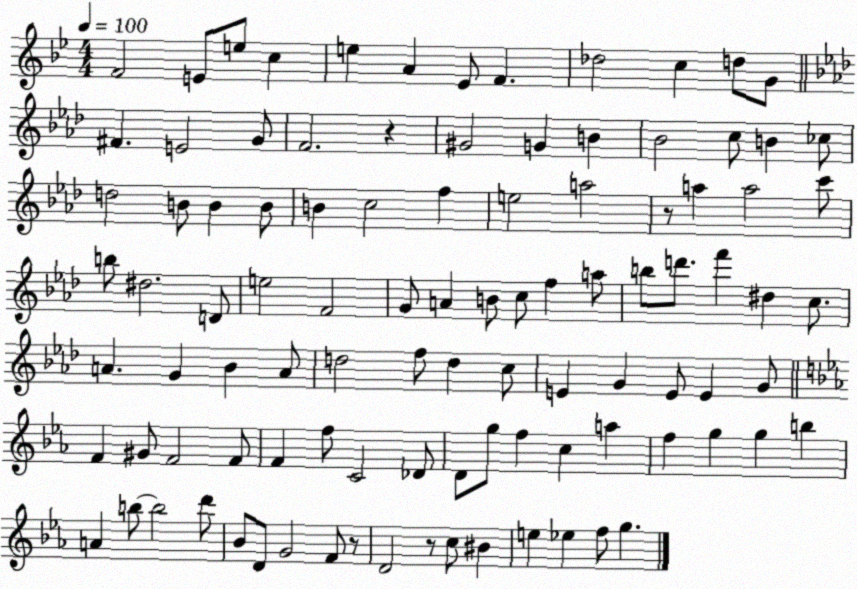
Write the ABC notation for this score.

X:1
T:
M:4/4
L:1/8
Q:1/4=100
K:Bb
F4 =E =e c2 | =e2 A2 _E F3 | _d4 c2 =d G ||
K:Fm
^F3 =E4 G | F6 z2 | ^G4 =G2 =B2 | B4 c =B2 _c |
=d4 =B =B2 =B | =B2 c4 f2 | =e4 =a4 | z =a2 =a4 c' |
=b ^d6 =D | =e4 F4 | G =A2 =B c f2 =a | =b =d'3/2 f'2 ^d2 c3/2 |
=A3 G2 B2 =A | =d4 f =d2 c | =E2 G2 =E =E2 G ||
K:Eb
F2 ^G F4 F | F2 f C4 _D | D g f2 c2 =a2 | f2 g2 g2 =b2 |
=A2 =b- =b4 d' | B D G4 F z | D4 z c ^B2 | =e2 _e2 f g3 |]